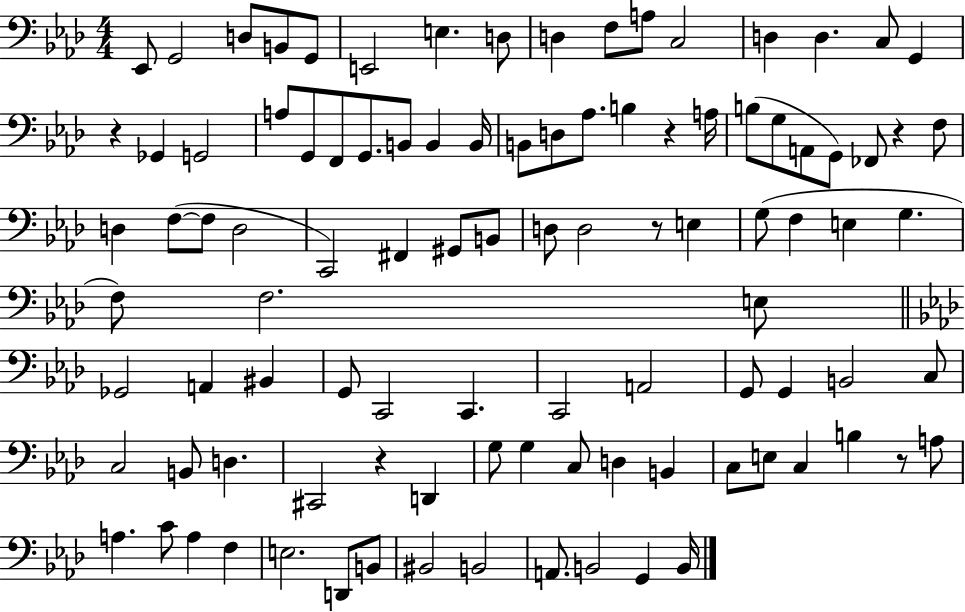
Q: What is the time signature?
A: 4/4